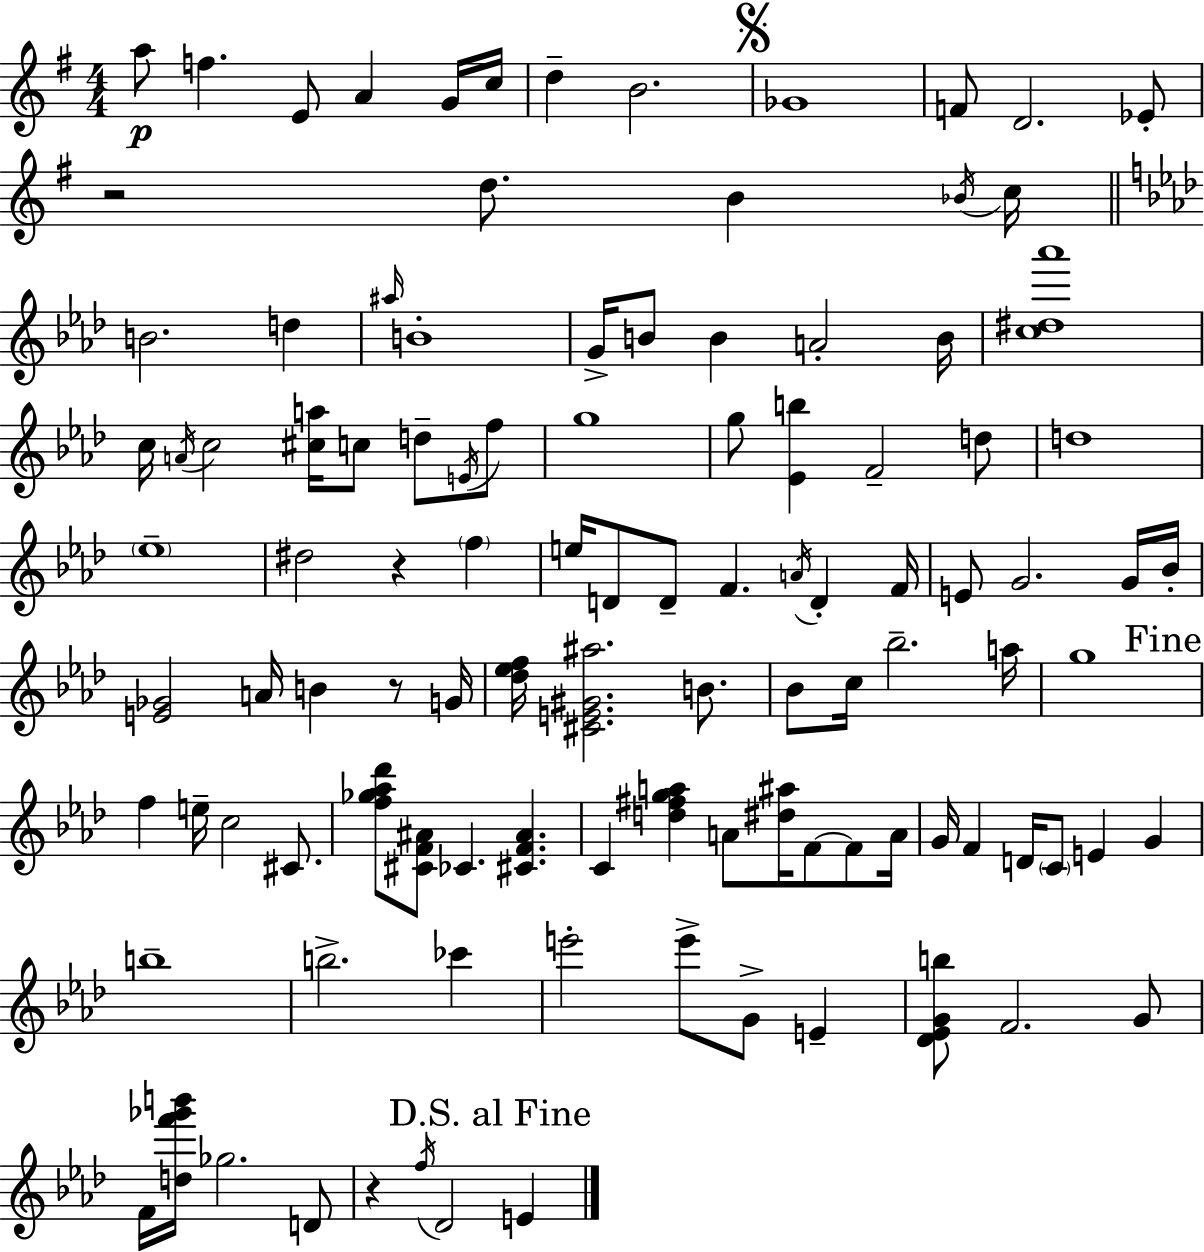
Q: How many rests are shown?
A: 4